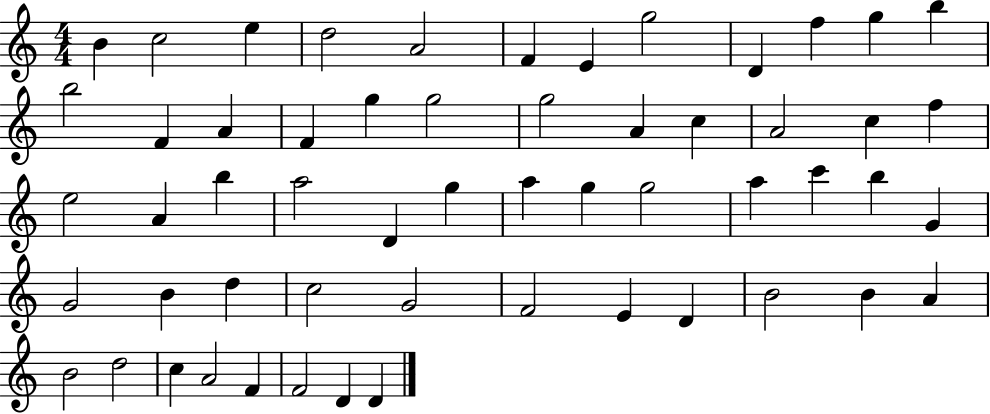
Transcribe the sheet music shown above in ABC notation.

X:1
T:
M:4/4
L:1/8
K:C
B2 c4 e2 | d4 A4 | F2 E2 g4 | D2 f2 g2 b2 |
b4 F2 A2 | F2 g2 g4 | g4 A2 c2 | A4 c2 f2 |
e4 A2 b2 | a4 D2 g2 | a2 g2 g4 | a2 c'2 b2 G2 |
G4 B2 d2 | c4 G4 | F4 E2 D2 | B4 B2 A2 |
B4 d4 | c2 A4 F2 | F4 D2 D2 |]